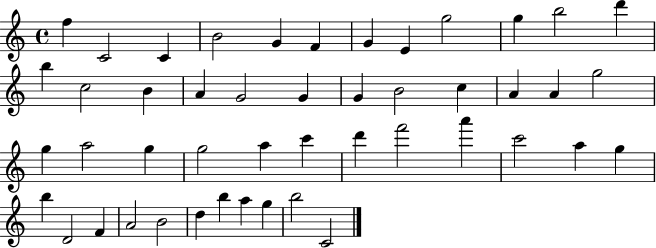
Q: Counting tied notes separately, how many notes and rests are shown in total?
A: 47